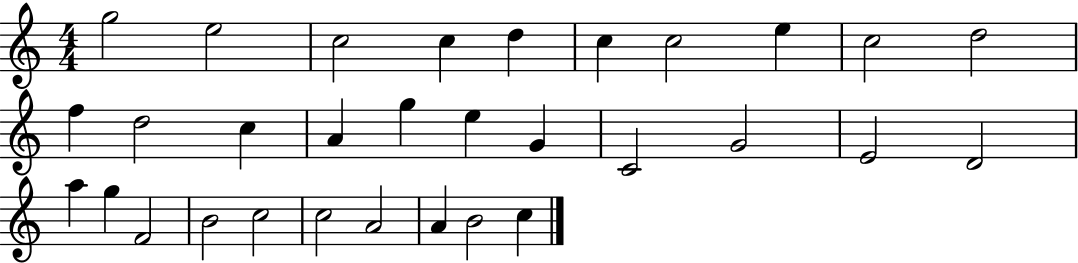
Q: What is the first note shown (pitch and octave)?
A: G5